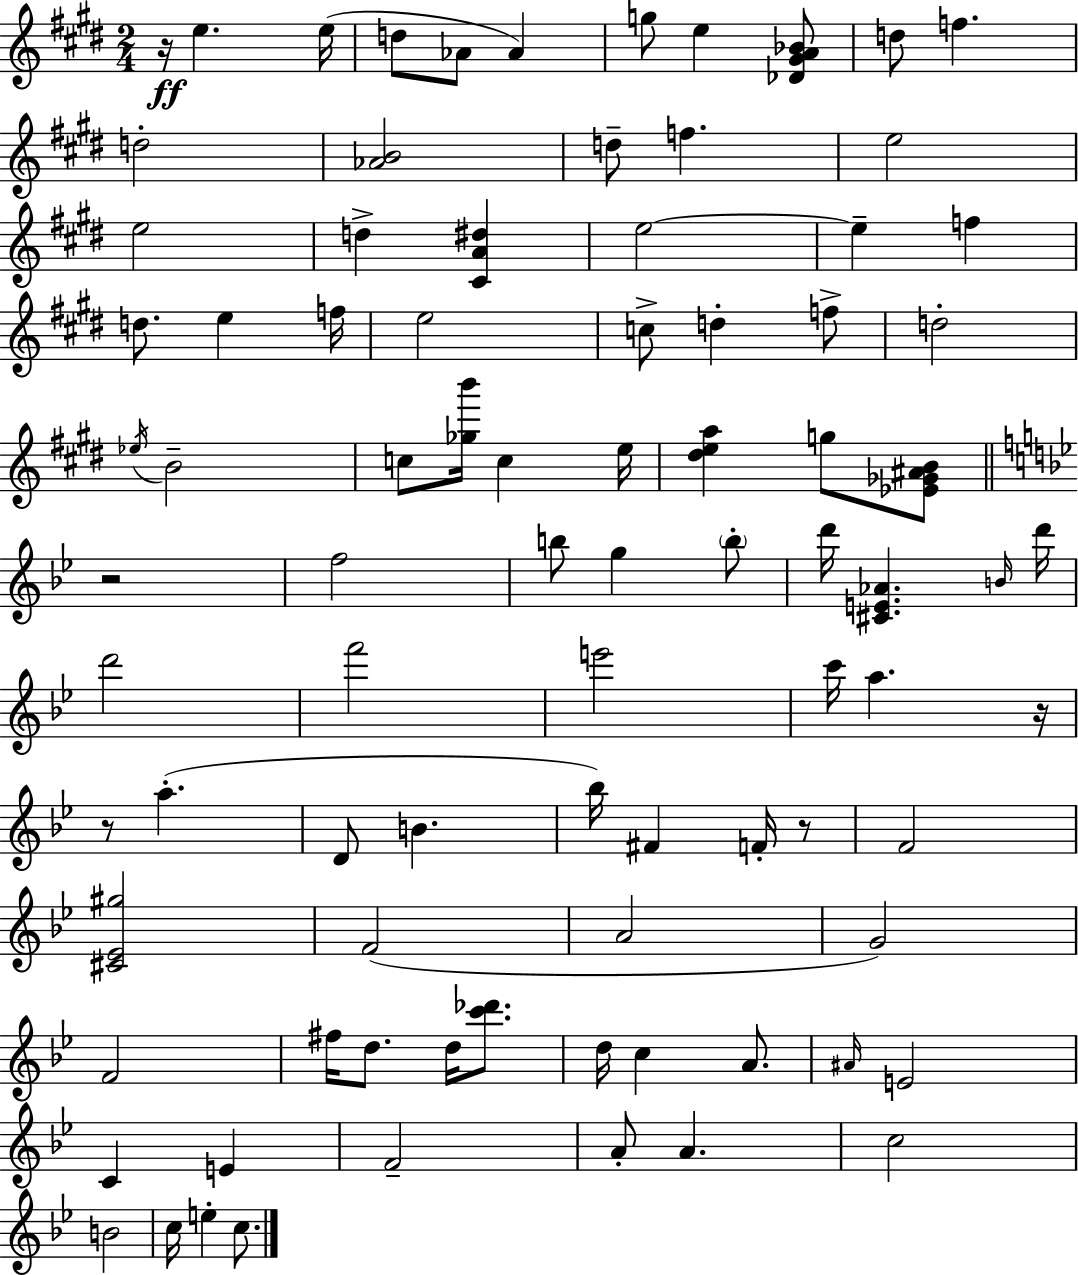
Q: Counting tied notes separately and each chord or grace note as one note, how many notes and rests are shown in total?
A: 87